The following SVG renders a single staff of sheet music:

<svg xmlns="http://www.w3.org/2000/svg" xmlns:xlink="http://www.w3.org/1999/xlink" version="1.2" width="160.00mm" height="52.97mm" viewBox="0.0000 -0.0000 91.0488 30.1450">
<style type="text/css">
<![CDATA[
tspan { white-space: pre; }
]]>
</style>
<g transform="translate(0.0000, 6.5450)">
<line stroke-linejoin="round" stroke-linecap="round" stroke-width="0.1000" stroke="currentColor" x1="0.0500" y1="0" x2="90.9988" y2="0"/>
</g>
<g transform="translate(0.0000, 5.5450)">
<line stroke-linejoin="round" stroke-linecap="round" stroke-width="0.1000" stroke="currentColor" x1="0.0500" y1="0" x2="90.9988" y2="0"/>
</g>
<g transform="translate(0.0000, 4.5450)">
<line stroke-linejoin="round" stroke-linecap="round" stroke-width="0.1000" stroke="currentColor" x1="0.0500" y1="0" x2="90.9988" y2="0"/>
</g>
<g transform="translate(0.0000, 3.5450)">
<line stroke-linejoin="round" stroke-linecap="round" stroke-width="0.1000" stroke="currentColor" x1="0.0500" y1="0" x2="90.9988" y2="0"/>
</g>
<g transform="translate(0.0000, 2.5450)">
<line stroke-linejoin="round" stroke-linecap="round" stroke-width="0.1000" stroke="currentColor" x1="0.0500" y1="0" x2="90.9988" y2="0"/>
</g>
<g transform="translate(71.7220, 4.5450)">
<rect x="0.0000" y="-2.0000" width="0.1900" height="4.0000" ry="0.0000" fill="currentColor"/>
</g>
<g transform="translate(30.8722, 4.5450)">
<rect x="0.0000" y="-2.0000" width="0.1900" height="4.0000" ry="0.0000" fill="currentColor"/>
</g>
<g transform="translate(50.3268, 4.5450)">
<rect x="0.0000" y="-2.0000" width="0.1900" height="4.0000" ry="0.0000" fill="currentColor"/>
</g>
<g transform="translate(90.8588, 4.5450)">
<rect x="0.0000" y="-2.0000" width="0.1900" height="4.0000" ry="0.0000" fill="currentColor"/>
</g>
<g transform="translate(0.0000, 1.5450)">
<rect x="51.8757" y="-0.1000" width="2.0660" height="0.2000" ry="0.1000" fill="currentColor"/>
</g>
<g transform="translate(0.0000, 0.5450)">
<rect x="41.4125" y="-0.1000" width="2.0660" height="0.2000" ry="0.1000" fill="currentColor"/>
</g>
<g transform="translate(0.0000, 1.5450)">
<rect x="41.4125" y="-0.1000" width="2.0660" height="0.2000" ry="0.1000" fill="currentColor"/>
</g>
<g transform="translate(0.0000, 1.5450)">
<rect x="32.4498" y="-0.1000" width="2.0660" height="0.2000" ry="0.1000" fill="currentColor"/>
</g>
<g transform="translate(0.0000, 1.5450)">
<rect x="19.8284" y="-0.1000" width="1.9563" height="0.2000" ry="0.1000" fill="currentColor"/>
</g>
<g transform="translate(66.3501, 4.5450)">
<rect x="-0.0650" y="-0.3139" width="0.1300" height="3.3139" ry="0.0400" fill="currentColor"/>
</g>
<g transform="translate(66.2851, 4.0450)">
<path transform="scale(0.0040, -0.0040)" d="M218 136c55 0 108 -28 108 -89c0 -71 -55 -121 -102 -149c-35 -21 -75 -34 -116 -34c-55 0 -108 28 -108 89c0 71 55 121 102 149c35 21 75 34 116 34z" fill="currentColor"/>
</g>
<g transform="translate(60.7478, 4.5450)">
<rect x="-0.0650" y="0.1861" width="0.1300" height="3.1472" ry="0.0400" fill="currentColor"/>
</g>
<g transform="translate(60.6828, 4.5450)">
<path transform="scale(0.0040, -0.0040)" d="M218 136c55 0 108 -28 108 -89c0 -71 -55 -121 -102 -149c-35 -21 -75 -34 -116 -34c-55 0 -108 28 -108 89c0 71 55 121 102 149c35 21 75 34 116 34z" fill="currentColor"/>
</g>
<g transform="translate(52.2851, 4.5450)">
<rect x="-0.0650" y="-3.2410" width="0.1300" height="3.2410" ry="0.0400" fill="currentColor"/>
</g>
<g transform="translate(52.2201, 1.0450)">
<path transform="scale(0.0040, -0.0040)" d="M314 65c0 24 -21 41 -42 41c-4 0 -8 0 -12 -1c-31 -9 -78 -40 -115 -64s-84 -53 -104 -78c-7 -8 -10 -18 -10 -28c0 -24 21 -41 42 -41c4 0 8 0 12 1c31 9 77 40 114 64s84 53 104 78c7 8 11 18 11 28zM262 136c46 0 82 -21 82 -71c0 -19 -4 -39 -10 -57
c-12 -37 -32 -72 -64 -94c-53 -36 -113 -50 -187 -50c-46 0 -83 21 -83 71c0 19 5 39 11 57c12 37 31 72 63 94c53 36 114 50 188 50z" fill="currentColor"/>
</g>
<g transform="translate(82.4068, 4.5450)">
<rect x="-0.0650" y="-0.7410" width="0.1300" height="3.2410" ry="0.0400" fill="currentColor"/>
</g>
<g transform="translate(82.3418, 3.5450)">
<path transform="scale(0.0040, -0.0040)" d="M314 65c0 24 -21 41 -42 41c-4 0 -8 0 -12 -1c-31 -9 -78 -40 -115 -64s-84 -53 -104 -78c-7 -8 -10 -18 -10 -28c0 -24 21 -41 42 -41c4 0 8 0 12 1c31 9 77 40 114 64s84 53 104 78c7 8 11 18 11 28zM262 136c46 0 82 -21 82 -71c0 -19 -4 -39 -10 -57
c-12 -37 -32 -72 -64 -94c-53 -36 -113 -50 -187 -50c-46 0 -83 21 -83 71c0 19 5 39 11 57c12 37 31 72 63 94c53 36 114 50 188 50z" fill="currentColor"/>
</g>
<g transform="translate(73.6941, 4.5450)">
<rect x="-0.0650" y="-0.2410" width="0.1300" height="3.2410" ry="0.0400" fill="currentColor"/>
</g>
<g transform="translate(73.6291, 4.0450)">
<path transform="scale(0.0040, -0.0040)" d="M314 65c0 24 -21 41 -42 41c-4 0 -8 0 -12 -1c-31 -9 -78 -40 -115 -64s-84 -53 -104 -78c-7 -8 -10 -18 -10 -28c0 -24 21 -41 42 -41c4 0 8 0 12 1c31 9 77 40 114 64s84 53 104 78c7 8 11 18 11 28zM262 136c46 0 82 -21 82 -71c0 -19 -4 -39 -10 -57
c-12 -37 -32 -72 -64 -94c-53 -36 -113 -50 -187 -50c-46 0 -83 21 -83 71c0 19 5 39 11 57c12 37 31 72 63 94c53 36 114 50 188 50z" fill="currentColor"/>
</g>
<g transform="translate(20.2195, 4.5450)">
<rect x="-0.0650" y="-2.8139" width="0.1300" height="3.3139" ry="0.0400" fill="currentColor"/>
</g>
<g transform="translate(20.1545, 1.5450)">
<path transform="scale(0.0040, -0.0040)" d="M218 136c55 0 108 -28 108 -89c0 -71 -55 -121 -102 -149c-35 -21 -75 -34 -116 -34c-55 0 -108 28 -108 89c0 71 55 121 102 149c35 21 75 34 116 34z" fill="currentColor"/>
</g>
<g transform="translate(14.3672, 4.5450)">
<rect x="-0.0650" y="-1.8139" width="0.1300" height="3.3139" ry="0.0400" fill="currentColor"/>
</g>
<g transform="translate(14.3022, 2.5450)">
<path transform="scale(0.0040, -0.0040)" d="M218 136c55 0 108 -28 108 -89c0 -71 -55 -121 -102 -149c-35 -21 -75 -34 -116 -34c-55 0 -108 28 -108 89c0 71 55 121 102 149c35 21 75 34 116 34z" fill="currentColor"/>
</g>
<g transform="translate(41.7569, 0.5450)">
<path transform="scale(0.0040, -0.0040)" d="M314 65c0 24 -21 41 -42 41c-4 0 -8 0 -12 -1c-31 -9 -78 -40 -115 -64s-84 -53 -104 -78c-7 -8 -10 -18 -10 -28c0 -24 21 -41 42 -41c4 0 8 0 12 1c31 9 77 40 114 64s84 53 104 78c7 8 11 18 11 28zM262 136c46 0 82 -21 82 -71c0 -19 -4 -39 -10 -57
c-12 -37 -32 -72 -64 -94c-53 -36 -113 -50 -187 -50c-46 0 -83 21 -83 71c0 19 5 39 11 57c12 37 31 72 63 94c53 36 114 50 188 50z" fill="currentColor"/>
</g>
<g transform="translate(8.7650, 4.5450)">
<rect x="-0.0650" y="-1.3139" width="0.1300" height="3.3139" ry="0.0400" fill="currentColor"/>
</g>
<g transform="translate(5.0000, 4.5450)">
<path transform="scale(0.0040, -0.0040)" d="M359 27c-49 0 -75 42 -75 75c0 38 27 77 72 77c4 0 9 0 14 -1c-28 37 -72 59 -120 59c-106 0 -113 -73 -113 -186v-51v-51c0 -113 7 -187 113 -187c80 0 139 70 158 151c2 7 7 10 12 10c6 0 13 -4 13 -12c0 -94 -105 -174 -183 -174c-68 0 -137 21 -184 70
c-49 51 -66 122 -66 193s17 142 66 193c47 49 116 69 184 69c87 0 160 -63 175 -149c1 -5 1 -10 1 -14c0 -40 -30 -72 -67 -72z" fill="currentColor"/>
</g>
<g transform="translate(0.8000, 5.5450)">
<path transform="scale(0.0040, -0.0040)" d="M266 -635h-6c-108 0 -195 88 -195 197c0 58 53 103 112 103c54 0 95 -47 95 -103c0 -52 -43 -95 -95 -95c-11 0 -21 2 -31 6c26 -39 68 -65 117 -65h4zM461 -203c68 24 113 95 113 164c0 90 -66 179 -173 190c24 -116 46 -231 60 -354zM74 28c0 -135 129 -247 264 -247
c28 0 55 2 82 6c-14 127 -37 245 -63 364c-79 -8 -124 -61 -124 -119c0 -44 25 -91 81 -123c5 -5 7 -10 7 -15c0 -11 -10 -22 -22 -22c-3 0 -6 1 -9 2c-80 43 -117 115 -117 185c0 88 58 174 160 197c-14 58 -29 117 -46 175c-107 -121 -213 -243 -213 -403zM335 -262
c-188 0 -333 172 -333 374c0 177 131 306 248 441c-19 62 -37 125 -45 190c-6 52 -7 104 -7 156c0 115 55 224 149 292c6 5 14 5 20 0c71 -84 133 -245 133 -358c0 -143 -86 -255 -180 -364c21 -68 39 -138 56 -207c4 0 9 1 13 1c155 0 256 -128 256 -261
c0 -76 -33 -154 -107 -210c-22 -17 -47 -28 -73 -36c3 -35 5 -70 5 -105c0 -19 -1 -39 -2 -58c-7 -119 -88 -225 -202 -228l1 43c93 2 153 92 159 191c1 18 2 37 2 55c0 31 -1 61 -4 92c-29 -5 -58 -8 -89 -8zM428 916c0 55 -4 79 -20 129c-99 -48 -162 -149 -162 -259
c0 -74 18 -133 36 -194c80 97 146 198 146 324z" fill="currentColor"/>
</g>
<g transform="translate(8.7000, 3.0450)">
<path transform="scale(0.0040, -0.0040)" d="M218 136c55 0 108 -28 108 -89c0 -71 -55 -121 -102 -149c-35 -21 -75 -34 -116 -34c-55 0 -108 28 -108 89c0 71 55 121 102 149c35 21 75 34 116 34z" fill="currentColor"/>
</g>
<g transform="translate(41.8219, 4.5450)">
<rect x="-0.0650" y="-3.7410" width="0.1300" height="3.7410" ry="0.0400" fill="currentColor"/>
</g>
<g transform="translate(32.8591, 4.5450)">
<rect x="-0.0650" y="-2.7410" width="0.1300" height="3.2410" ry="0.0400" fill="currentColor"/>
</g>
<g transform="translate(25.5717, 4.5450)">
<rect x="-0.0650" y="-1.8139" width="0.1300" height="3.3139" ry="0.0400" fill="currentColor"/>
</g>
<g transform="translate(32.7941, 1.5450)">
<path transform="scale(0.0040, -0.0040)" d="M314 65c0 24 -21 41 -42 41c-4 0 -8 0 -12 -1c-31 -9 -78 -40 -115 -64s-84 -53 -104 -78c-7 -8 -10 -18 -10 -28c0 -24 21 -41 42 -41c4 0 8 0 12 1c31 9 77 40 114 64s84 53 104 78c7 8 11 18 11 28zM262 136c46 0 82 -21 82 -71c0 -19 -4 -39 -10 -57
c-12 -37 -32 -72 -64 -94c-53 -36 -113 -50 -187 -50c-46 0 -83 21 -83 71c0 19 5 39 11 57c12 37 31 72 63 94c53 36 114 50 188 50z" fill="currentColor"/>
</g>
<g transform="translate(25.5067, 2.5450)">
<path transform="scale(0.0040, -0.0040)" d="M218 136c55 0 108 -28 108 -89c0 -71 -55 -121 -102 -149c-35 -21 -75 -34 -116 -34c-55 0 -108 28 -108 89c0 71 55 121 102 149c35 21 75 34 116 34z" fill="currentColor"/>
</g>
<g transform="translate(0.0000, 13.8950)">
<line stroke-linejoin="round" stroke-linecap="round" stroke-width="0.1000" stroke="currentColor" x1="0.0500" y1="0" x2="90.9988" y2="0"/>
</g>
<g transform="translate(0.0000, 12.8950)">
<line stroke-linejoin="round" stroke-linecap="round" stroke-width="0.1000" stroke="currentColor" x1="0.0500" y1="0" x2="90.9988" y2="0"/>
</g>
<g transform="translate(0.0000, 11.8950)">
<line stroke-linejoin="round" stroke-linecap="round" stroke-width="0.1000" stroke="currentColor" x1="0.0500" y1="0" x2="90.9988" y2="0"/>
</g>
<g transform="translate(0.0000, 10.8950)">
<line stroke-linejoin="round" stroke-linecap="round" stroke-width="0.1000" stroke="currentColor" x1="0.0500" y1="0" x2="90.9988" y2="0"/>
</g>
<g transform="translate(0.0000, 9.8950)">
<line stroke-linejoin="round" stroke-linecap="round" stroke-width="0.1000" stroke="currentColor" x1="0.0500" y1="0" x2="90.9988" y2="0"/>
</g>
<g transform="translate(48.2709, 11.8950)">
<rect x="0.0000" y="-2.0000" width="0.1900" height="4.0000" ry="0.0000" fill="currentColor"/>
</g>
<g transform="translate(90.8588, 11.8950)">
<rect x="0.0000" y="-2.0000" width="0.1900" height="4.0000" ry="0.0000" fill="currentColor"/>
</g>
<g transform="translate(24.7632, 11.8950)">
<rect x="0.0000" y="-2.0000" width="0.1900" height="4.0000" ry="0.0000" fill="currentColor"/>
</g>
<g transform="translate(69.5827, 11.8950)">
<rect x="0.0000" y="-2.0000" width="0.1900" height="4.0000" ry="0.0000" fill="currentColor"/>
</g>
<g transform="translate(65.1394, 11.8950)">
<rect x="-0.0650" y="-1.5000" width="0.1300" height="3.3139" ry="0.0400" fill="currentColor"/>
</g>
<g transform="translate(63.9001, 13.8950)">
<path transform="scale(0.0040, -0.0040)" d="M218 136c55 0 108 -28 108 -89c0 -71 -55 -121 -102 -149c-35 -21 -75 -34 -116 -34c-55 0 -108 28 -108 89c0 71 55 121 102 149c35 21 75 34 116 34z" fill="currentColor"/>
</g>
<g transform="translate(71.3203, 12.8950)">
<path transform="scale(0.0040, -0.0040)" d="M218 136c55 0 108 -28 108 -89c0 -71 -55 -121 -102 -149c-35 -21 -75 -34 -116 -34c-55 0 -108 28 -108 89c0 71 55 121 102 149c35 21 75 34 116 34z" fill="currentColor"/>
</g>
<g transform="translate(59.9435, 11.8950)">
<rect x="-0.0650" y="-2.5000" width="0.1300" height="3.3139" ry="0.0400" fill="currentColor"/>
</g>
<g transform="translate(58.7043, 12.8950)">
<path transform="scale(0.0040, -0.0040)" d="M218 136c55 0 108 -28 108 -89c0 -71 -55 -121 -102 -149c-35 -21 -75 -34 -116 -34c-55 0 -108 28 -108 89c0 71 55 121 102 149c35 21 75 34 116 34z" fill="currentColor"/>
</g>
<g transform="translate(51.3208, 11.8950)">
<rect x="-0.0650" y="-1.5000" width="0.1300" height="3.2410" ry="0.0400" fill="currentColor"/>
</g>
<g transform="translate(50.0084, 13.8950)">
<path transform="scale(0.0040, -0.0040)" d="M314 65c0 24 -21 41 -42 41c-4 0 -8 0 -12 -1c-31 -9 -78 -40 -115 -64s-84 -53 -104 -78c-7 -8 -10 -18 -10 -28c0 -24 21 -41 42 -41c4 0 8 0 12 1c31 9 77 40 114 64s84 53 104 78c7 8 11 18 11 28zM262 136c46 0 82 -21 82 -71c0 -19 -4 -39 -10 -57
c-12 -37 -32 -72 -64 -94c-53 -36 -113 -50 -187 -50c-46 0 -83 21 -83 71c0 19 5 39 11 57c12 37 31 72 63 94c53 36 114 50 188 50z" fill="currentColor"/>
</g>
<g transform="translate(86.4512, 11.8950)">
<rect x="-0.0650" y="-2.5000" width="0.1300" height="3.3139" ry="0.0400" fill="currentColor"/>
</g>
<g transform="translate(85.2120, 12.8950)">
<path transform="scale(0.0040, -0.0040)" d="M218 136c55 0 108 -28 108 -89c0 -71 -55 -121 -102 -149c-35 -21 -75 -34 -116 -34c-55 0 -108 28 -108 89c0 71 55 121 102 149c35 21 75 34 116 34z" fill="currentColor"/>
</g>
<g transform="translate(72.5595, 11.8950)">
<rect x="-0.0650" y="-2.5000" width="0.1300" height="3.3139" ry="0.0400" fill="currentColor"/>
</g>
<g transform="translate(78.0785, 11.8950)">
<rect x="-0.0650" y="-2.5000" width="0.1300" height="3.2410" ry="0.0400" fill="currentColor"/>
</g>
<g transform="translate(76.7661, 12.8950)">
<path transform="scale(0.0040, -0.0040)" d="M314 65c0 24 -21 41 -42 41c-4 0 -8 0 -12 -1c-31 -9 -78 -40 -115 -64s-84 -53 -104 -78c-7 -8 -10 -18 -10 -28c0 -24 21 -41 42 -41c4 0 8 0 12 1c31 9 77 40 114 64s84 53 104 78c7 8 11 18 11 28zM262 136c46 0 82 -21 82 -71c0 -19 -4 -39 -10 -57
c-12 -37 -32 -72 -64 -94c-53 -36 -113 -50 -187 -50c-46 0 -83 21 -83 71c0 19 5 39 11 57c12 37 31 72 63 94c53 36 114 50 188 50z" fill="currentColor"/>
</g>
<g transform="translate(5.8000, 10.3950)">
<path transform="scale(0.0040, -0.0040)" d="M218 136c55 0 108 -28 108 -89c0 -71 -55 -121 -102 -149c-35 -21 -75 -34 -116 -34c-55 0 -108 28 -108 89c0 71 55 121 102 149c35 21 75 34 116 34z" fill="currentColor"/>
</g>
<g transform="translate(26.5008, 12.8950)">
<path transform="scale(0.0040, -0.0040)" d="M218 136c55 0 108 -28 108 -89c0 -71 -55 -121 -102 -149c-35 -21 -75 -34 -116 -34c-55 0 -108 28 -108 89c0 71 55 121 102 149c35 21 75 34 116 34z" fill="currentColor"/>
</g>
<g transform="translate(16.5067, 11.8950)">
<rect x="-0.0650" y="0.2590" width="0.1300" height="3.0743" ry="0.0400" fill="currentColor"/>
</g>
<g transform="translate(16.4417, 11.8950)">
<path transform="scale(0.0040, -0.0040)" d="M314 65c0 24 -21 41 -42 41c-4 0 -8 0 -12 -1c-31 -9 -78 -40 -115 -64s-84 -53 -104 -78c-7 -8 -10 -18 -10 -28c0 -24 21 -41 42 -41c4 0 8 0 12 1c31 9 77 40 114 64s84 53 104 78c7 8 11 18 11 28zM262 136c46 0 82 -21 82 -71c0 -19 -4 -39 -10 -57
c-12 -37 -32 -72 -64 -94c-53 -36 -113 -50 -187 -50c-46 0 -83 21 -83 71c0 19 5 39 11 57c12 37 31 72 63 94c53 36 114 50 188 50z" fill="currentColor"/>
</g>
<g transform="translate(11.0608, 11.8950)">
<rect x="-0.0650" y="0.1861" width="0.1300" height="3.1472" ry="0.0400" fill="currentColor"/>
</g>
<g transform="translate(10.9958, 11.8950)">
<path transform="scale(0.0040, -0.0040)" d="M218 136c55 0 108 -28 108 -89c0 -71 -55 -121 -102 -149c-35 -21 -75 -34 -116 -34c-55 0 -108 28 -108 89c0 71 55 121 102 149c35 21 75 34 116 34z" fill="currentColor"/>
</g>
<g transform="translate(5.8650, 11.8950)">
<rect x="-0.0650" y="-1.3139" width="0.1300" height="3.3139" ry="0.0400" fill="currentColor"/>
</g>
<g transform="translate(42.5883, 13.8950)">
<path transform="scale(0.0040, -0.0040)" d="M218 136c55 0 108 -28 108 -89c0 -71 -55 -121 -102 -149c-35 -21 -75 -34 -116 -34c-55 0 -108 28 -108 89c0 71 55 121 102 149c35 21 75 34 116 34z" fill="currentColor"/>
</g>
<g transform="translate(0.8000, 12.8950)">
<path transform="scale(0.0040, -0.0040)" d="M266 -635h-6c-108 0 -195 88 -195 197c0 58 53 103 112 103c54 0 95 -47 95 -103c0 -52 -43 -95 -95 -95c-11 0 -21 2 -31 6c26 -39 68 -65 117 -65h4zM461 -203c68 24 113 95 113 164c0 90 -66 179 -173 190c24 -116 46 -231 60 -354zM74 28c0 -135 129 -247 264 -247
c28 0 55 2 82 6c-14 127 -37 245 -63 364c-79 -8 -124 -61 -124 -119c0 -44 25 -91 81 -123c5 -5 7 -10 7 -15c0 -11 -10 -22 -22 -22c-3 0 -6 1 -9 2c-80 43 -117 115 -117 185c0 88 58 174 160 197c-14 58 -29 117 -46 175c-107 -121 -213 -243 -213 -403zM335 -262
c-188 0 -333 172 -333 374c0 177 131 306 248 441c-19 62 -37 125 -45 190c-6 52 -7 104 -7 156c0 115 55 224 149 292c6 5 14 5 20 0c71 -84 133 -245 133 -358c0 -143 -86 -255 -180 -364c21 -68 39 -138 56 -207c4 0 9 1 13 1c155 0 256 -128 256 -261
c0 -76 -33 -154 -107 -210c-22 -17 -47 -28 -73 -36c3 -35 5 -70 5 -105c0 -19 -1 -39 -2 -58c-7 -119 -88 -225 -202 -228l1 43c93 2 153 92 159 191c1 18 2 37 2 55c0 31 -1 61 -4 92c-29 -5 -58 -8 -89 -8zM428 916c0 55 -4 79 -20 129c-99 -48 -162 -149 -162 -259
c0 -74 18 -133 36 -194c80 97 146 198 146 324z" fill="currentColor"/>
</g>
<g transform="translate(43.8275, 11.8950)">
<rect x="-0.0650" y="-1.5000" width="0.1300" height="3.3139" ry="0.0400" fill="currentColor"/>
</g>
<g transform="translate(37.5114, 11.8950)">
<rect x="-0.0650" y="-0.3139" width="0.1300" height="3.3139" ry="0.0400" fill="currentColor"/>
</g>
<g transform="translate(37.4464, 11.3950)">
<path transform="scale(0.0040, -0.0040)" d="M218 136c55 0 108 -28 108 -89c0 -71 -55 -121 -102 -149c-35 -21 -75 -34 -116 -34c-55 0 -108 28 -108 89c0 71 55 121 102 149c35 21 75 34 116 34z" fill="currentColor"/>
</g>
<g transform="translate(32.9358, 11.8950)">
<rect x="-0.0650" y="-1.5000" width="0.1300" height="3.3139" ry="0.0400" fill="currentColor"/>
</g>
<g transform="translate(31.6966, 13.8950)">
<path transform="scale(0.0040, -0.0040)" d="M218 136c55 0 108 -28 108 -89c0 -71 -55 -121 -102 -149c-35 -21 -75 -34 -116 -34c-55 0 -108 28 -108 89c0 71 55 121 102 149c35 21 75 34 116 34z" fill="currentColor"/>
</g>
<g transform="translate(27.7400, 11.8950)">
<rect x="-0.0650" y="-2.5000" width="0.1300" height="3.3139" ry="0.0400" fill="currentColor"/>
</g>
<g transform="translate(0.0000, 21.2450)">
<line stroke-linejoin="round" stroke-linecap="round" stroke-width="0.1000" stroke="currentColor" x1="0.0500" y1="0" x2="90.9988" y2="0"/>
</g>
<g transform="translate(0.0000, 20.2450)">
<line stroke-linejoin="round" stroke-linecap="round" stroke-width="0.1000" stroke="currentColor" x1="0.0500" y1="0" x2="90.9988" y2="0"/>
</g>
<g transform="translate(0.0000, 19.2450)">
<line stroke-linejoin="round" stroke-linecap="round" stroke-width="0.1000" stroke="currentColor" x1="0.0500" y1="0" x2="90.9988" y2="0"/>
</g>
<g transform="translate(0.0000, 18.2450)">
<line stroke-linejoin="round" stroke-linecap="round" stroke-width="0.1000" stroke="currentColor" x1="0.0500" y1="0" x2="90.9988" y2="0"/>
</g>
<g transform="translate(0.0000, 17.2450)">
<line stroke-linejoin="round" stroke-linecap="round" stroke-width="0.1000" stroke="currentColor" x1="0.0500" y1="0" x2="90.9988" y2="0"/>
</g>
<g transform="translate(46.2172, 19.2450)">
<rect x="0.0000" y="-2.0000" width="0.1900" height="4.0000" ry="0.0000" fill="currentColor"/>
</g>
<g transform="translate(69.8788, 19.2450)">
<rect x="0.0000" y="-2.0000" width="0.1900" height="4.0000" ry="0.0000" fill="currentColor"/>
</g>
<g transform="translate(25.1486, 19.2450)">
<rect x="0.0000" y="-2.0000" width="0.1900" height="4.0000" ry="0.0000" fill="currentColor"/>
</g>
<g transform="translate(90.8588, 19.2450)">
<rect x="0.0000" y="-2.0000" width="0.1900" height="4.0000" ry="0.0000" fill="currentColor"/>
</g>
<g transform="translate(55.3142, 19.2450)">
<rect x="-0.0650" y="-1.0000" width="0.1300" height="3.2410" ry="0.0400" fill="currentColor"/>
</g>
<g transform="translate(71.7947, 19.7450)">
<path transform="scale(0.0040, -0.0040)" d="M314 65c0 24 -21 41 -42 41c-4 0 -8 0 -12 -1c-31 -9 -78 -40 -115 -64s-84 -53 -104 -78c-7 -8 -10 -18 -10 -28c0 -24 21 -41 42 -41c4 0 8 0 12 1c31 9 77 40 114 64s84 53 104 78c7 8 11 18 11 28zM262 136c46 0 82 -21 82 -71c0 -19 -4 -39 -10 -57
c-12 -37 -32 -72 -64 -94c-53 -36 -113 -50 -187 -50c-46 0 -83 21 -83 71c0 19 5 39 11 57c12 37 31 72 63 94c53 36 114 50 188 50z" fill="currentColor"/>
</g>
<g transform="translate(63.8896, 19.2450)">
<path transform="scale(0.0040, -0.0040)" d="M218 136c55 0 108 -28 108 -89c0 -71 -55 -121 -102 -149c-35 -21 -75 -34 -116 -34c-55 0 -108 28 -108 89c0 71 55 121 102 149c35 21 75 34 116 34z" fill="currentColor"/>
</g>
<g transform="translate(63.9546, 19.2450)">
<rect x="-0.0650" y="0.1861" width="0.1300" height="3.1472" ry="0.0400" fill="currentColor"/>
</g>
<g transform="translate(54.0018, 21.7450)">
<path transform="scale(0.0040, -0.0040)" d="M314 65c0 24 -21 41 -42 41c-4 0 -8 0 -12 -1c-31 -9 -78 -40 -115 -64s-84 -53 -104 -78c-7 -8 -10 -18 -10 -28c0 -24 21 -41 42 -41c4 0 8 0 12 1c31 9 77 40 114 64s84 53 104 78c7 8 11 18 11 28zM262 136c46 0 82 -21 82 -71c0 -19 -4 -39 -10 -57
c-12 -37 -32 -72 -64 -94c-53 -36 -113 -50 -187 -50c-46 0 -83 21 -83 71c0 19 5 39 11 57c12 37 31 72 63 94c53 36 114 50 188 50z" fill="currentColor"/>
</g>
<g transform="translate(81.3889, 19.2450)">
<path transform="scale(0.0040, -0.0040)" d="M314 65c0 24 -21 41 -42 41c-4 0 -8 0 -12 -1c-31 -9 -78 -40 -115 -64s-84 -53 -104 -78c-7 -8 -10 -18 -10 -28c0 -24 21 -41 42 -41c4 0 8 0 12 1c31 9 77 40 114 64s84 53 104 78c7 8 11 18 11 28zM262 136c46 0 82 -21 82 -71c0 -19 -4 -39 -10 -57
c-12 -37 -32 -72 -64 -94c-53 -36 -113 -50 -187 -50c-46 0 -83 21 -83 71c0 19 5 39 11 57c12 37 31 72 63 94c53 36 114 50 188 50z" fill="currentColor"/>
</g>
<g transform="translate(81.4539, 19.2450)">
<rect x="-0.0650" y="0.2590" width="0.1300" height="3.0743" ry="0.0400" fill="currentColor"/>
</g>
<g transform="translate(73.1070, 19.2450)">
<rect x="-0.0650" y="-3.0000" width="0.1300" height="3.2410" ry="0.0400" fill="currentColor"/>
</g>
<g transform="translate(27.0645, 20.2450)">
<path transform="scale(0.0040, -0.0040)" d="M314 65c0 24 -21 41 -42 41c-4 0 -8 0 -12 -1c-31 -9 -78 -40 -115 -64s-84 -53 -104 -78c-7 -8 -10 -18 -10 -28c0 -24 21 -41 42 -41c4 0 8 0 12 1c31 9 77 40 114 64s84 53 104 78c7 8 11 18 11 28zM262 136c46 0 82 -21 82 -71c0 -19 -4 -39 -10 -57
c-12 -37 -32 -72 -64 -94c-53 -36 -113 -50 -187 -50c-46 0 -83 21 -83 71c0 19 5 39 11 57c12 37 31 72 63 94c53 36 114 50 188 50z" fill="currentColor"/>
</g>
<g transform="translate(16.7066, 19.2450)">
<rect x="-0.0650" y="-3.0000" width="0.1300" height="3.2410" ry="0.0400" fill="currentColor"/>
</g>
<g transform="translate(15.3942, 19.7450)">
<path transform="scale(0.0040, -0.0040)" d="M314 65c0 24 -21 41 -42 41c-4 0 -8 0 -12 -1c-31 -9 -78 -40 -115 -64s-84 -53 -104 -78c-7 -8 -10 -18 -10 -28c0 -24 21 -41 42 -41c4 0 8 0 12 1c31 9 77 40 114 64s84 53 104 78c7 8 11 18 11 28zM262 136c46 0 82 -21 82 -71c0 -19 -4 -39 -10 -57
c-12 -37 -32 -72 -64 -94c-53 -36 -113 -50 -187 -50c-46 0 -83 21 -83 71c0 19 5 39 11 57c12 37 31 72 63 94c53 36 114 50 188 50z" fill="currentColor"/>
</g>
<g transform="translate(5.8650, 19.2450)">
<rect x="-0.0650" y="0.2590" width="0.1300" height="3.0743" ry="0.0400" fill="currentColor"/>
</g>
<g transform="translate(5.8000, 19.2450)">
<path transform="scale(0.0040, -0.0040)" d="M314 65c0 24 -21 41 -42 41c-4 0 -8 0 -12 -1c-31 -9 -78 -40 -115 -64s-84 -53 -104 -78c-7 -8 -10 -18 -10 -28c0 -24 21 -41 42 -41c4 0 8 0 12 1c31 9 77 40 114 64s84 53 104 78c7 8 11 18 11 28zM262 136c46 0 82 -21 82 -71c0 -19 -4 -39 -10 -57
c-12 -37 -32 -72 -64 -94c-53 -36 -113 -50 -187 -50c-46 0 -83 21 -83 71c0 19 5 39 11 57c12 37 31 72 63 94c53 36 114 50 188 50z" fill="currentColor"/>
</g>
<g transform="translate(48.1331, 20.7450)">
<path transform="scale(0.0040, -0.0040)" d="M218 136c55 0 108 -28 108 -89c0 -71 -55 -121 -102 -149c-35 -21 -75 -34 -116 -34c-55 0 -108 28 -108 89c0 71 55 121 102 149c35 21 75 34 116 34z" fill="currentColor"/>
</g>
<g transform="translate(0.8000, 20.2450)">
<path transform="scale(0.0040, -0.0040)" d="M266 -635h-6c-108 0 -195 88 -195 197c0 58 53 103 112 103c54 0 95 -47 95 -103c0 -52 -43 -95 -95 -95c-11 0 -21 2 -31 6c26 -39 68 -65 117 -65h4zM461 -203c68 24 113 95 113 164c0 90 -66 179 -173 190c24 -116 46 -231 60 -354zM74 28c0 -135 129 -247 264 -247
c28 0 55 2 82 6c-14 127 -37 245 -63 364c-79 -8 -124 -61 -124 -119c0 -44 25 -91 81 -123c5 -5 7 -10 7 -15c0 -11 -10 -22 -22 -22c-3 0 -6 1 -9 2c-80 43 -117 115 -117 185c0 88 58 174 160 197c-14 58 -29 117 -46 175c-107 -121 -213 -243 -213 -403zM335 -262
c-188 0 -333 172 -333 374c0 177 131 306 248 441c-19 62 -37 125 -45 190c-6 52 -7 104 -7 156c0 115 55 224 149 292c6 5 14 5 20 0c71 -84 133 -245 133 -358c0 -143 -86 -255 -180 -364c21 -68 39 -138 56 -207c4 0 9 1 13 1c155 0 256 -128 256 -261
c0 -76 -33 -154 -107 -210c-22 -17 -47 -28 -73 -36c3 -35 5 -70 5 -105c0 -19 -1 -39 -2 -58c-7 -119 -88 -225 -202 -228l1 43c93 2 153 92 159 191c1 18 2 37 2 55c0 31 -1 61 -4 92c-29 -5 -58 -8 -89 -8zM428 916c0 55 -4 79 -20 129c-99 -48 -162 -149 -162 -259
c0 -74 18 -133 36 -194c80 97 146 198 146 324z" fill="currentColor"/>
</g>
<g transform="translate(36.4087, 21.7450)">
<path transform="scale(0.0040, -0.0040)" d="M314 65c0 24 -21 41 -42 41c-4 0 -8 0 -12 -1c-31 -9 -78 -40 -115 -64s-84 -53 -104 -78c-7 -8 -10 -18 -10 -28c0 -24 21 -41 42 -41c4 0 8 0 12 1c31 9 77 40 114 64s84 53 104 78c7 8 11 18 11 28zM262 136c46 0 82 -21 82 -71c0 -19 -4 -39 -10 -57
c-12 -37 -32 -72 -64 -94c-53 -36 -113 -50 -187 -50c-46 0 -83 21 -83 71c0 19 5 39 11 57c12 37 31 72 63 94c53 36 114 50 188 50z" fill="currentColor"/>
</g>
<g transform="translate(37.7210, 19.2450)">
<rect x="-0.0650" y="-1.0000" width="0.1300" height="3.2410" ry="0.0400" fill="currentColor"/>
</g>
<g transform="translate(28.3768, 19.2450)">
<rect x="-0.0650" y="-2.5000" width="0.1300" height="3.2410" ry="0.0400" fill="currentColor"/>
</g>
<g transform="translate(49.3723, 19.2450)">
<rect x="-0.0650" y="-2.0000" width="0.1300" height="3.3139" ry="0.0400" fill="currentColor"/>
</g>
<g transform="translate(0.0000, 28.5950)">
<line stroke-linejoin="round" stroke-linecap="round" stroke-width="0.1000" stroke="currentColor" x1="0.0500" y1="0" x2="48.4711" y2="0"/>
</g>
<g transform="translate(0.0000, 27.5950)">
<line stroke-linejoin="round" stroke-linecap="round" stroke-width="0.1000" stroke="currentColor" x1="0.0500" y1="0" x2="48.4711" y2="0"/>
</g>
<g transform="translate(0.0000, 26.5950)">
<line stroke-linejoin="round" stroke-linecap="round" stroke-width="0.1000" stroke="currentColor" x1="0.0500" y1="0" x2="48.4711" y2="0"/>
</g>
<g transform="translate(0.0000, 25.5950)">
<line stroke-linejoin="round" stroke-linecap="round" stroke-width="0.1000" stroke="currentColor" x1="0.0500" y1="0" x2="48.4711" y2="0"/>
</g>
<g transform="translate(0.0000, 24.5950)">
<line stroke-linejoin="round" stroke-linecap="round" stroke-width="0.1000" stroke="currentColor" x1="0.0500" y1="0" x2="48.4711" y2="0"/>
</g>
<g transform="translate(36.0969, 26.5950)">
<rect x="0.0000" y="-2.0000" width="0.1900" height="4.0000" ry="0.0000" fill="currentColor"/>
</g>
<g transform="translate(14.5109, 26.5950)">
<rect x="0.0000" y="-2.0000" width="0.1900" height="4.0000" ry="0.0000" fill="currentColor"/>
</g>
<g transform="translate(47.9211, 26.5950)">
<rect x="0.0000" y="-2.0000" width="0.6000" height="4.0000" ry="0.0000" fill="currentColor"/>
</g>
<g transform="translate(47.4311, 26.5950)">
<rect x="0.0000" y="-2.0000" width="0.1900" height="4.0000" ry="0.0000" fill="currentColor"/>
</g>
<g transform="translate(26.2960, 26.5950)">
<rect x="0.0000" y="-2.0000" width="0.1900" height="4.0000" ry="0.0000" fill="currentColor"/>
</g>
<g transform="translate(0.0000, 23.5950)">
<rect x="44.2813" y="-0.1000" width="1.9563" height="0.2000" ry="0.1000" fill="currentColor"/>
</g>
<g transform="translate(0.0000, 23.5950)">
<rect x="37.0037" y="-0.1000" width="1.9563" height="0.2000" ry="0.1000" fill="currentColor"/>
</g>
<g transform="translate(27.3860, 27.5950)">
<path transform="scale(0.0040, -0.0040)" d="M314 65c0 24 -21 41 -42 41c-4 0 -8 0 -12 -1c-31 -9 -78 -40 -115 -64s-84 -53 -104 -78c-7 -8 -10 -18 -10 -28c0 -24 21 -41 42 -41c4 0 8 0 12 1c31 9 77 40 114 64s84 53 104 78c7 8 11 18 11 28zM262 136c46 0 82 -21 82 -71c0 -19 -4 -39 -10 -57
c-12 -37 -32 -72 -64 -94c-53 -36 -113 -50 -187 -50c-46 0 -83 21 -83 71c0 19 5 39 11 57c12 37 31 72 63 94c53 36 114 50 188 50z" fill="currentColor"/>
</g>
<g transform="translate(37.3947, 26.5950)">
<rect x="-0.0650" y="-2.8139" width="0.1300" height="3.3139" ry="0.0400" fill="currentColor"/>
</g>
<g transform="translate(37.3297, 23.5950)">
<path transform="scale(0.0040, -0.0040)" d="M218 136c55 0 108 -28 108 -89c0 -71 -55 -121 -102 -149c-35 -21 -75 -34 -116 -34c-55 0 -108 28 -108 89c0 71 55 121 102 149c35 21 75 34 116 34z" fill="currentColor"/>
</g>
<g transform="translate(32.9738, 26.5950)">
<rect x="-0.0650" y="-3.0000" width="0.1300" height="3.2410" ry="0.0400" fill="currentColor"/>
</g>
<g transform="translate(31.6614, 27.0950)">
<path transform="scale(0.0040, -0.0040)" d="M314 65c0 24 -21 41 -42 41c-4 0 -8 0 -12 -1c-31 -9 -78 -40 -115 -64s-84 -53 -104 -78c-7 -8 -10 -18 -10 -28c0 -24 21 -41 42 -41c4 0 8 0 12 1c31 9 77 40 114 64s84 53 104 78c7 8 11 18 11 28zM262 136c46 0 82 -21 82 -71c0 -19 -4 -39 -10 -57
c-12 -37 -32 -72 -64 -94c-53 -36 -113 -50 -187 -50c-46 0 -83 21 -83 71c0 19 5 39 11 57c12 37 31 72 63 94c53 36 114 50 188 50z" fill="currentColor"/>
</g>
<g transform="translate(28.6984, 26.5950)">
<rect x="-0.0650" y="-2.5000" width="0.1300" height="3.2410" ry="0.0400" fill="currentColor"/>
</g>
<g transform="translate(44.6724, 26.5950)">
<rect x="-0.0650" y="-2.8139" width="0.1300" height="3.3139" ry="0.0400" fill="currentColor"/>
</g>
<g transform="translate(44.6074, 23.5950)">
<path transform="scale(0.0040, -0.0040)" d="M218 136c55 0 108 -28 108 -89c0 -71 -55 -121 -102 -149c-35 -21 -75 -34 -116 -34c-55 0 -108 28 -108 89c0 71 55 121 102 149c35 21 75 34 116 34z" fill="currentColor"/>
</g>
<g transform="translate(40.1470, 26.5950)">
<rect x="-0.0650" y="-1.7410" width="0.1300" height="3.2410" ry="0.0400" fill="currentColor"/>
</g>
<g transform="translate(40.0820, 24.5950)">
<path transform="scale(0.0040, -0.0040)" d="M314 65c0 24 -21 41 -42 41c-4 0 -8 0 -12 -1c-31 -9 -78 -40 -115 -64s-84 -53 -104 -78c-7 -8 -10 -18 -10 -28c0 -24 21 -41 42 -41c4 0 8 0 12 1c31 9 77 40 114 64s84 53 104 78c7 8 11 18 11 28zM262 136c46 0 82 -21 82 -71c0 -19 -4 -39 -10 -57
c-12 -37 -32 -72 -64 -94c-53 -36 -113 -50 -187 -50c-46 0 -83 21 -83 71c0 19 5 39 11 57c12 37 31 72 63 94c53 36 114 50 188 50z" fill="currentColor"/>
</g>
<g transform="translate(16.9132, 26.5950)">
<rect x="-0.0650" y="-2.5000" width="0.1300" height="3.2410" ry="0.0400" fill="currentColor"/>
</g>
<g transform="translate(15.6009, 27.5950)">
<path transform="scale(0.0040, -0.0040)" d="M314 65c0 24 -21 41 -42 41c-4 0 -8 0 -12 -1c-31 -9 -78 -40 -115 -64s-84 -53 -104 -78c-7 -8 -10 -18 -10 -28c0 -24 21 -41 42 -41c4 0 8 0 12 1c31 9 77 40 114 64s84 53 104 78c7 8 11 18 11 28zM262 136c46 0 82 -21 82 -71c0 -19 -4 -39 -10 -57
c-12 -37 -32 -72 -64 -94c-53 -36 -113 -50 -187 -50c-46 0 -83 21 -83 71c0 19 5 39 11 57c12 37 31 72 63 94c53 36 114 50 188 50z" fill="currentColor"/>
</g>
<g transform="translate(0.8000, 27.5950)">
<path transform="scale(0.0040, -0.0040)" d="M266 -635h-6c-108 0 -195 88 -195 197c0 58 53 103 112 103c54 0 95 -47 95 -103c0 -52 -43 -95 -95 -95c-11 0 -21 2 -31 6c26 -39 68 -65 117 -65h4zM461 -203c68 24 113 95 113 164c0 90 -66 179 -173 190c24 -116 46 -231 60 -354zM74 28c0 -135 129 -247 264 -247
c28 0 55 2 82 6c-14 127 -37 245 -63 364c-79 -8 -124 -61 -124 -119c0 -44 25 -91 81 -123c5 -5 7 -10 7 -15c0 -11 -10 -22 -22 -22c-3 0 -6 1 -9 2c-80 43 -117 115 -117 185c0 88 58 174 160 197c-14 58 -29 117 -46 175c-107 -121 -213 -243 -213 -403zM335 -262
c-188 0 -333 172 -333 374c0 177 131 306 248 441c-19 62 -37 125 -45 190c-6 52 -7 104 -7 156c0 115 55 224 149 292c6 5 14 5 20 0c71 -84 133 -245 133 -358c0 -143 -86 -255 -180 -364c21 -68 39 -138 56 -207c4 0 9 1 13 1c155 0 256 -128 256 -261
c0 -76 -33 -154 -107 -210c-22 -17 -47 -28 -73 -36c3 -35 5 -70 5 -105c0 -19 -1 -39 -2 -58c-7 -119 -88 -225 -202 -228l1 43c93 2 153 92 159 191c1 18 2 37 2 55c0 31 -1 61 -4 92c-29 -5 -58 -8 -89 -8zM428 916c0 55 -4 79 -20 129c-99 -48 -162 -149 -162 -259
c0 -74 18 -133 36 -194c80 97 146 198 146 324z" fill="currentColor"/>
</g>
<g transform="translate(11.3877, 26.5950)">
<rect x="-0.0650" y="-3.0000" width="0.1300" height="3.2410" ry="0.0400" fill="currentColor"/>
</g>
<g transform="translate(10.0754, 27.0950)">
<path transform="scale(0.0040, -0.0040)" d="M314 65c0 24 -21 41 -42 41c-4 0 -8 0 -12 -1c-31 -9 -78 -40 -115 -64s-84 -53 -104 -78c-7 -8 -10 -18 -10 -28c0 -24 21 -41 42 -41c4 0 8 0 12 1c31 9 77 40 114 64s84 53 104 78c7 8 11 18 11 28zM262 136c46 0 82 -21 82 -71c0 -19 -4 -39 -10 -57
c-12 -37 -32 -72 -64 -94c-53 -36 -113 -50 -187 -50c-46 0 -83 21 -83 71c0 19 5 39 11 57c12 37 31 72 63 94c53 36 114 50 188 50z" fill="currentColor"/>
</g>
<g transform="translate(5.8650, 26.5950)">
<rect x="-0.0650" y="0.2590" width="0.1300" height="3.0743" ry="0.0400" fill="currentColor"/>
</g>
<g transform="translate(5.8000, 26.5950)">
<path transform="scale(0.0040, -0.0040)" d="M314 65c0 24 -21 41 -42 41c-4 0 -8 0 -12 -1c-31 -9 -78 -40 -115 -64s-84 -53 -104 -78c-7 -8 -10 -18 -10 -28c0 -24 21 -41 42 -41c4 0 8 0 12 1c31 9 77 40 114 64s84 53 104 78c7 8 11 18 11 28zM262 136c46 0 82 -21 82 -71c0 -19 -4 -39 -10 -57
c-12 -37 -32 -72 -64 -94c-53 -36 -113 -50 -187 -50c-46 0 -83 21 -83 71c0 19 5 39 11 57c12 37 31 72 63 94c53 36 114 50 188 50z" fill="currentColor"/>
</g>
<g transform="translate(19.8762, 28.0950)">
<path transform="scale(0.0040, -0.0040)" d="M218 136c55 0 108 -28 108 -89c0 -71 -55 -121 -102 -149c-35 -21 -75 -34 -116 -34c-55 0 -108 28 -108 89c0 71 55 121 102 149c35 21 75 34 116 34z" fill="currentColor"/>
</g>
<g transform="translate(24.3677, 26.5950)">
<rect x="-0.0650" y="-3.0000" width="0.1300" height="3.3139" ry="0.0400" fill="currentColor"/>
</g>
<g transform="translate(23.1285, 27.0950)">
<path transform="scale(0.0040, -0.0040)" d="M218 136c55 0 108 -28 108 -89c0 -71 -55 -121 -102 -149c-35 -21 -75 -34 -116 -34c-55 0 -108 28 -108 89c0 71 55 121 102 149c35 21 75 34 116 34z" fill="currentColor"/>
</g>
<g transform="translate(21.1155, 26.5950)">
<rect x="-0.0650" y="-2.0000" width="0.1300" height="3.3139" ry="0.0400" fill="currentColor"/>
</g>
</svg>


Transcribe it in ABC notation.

X:1
T:
M:C
L:1/8
K:C
e2 f2 a2 f2 | a4 c'4 | b4 B2 c2 | c4 d4 |
e2 B2 B4 | G2 E2 c2 E2 | E4 G2 E2 | G2 G4 G2 |
B4 A4 | G4 D4 | F2 D4 B2 | A4 B4 |
B4 A4 | G4 F2 A2 | G4 A4 | a2 f4 a2 |]